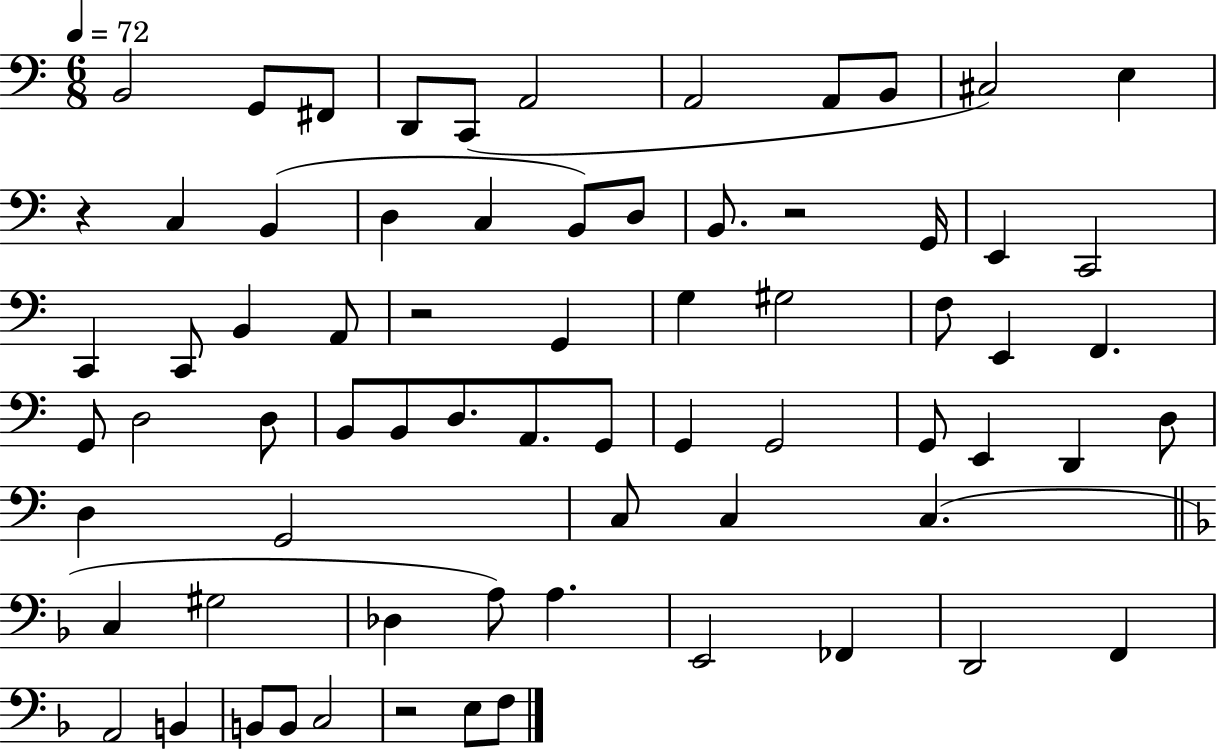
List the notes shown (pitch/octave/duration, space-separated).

B2/h G2/e F#2/e D2/e C2/e A2/h A2/h A2/e B2/e C#3/h E3/q R/q C3/q B2/q D3/q C3/q B2/e D3/e B2/e. R/h G2/s E2/q C2/h C2/q C2/e B2/q A2/e R/h G2/q G3/q G#3/h F3/e E2/q F2/q. G2/e D3/h D3/e B2/e B2/e D3/e. A2/e. G2/e G2/q G2/h G2/e E2/q D2/q D3/e D3/q G2/h C3/e C3/q C3/q. C3/q G#3/h Db3/q A3/e A3/q. E2/h Fb2/q D2/h F2/q A2/h B2/q B2/e B2/e C3/h R/h E3/e F3/e